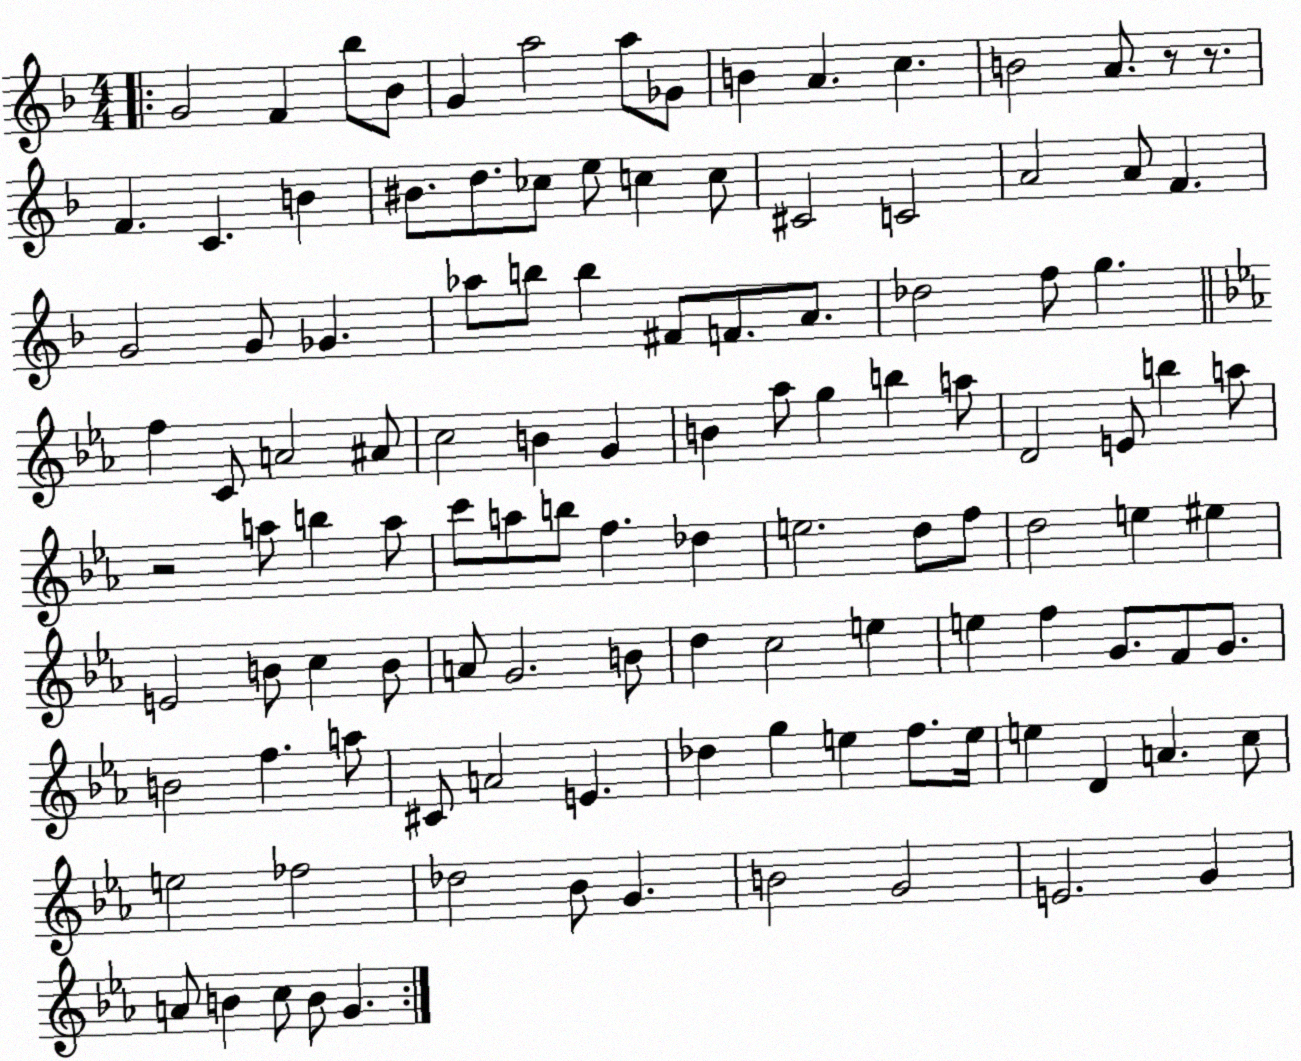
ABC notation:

X:1
T:
M:4/4
L:1/8
K:F
|: G4 F2 b B | G2 a4 a _G | =B2 A3 c3 | =B4 A3/2 z z3/2 |
F3 C3 =B2 | ^B3/2 d3/2 _c e =c2 =c | ^C4 =C4 | A4 A F3 |
G4 G _G3 | _a =b =b2 ^F =F3/2 =A3/2 | _d4 f g3 ||
K:Eb
f2 C =A4 ^A | c4 =B2 G2 | =B2 a g2 =b2 =a | D4 =E =b2 =a |
z4 =a =b2 =a | c' =a =b f3 _d2 | =e6 d f | d4 =e2 ^e2 |
=E4 =B c2 =B | =A G6 =B | d2 c4 =e2 | =e2 f2 G3/2 F G3/2 |
=B4 f3 =a | ^C =A4 =E3 | _d2 g2 =e2 f3/2 =e/2 | =e2 D2 =A3 c |
=e4 _f4 | _d4 B G3 | =B4 G4 | =E6 G2 |
=A =B2 c =B G3 :|